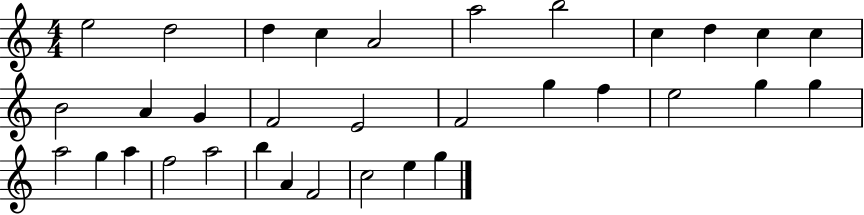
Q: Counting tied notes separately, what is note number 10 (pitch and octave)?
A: C5